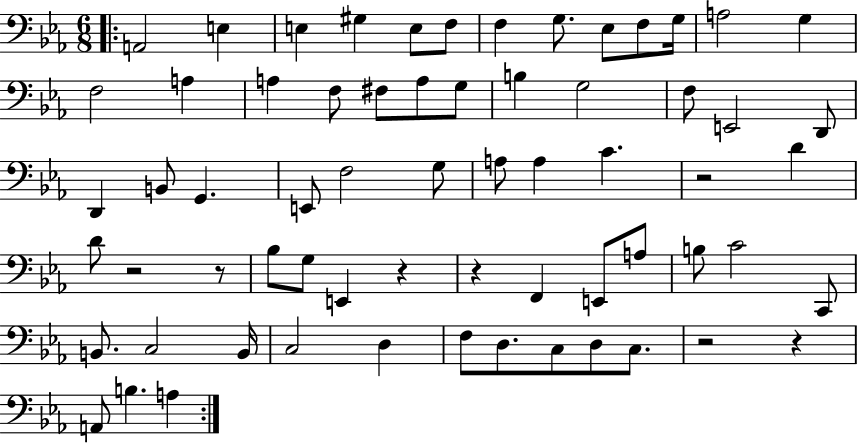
{
  \clef bass
  \numericTimeSignature
  \time 6/8
  \key ees \major
  \repeat volta 2 { \bar ".|:" a,2 e4 | e4 gis4 e8 f8 | f4 g8. ees8 f8 g16 | a2 g4 | \break f2 a4 | a4 f8 fis8 a8 g8 | b4 g2 | f8 e,2 d,8 | \break d,4 b,8 g,4. | e,8 f2 g8 | a8 a4 c'4. | r2 d'4 | \break d'8 r2 r8 | bes8 g8 e,4 r4 | r4 f,4 e,8 a8 | b8 c'2 c,8 | \break b,8. c2 b,16 | c2 d4 | f8 d8. c8 d8 c8. | r2 r4 | \break a,8 b4. a4 | }
}